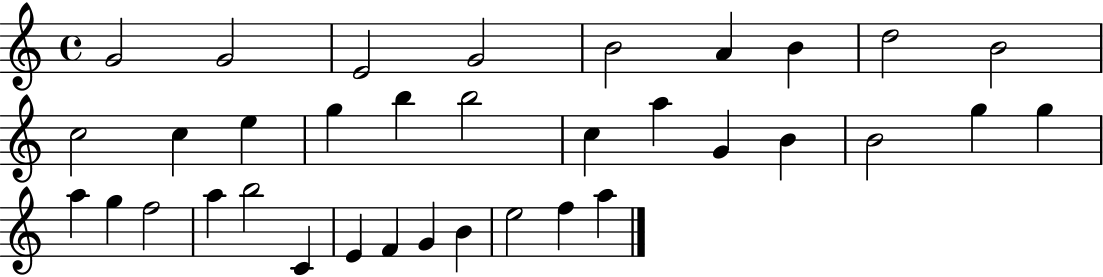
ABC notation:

X:1
T:
M:C
L:1/8
K:C
G4 G4 | E4 G4 | B4 A2 B2 | d4 B4 |
c4 c2 e2 | g2 b2 b4 | c2 a2 G2 B2 | B4 g2 g2 |
a2 g2 f4 | a2 b4 C2 | E2 F2 G2 B2 | e4 f2 a2 |]